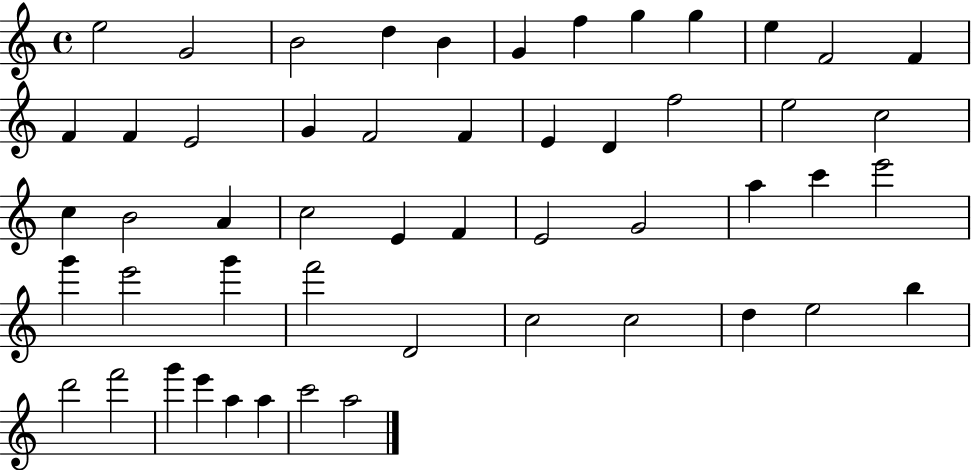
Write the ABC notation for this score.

X:1
T:
M:C
L:1/8
K:C
e4 G4 | B4 d2 B2 | G2 f2 g2 g2 | e2 F4 F2 |
F2 F2 E4 | G2 F4 F2 | E2 D2 f4 | e4 c4 |
c2 B4 A2 | c4 E2 F2 | E4 G4 | a2 c'2 e'4 |
g'2 e'4 g'2 | f'4 D4 | c4 c4 | d2 e4 b2 |
d'4 f'4 | g'2 e'2 a2 a2 | c'4 a4 |]